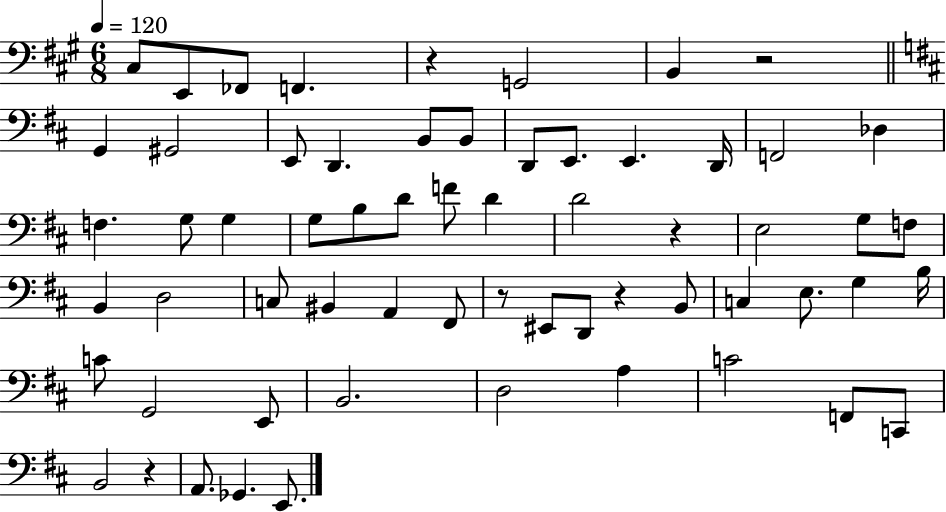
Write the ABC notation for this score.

X:1
T:
M:6/8
L:1/8
Q:1/4=120
K:A clef=bass
C, E,, _F,, =F,,3 | z2 =G,,4 | B,,2 z4 ||
K:Bm clef=bass
G,,2 ^G,,4 | E,, D,,3 B,, B,, | D,, E,,3/2 E,,3 D,,/2 | =F,,4 _D,2 |
=F,3 G, G,2 | G, B, D =F D2 | D4 z2 | E,4 G, =F, |
B,,2 D,4 | =C, ^B,,2 A,,2 F,, | z ^E,, D,, z2 B,, | =C,2 E,3/2 G,2 B,/2 |
=C G,,4 E,, | B,,6 | D,4 A,2 | =C4 =F,, =C,, |
B,,4 z2 | A,,3/2 _G,,3 E,,3/2 |]